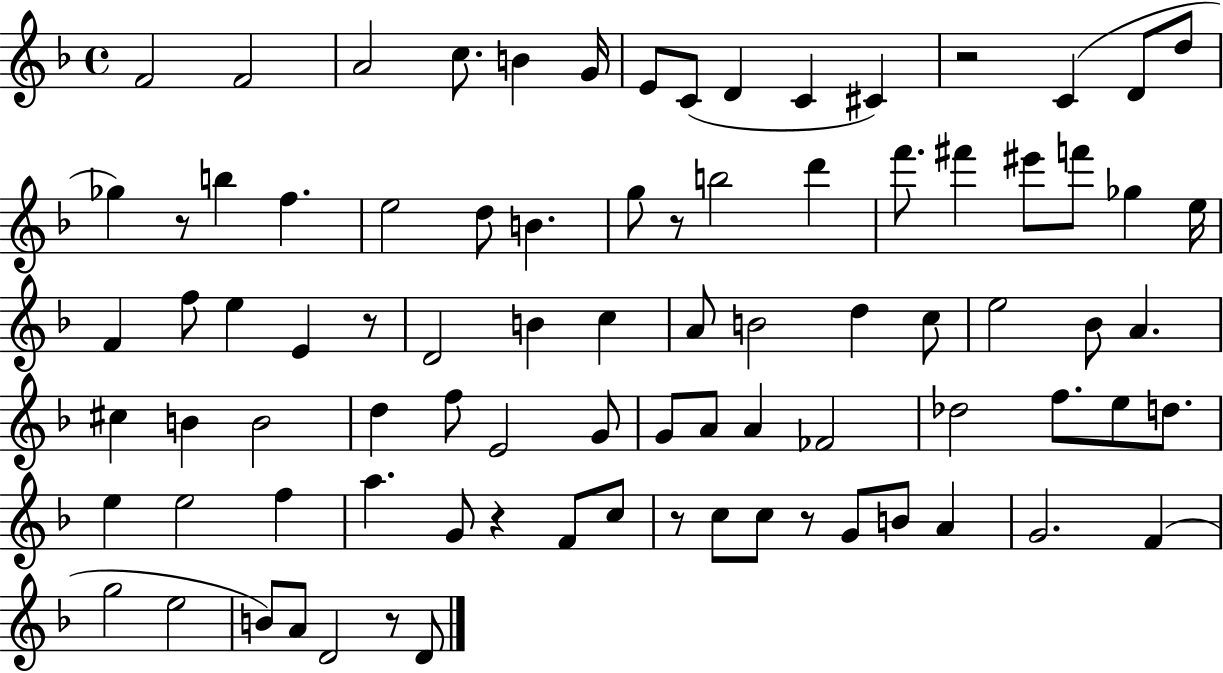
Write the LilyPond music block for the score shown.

{
  \clef treble
  \time 4/4
  \defaultTimeSignature
  \key f \major
  f'2 f'2 | a'2 c''8. b'4 g'16 | e'8 c'8( d'4 c'4 cis'4) | r2 c'4( d'8 d''8 | \break ges''4) r8 b''4 f''4. | e''2 d''8 b'4. | g''8 r8 b''2 d'''4 | f'''8. fis'''4 eis'''8 f'''8 ges''4 e''16 | \break f'4 f''8 e''4 e'4 r8 | d'2 b'4 c''4 | a'8 b'2 d''4 c''8 | e''2 bes'8 a'4. | \break cis''4 b'4 b'2 | d''4 f''8 e'2 g'8 | g'8 a'8 a'4 fes'2 | des''2 f''8. e''8 d''8. | \break e''4 e''2 f''4 | a''4. g'8 r4 f'8 c''8 | r8 c''8 c''8 r8 g'8 b'8 a'4 | g'2. f'4( | \break g''2 e''2 | b'8) a'8 d'2 r8 d'8 | \bar "|."
}